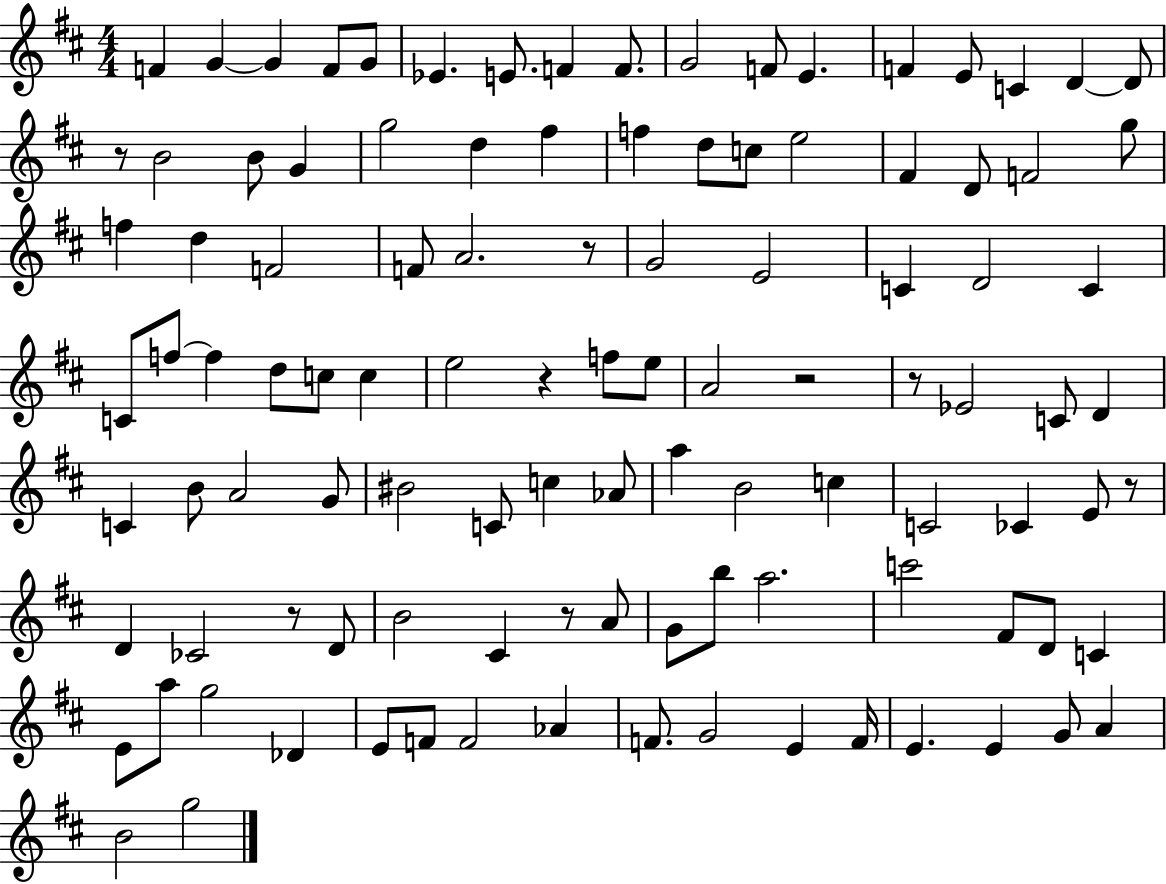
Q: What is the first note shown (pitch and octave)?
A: F4